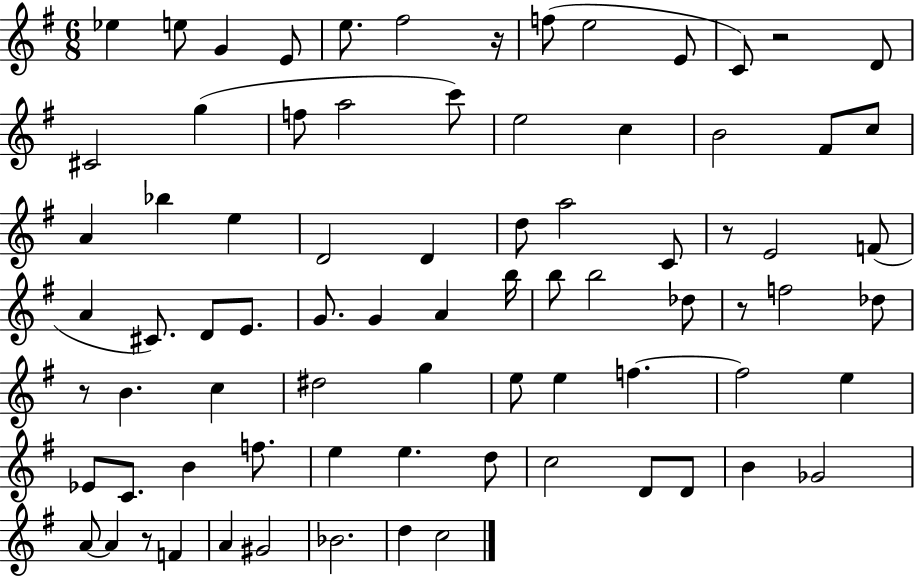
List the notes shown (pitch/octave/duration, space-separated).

Eb5/q E5/e G4/q E4/e E5/e. F#5/h R/s F5/e E5/h E4/e C4/e R/h D4/e C#4/h G5/q F5/e A5/h C6/e E5/h C5/q B4/h F#4/e C5/e A4/q Bb5/q E5/q D4/h D4/q D5/e A5/h C4/e R/e E4/h F4/e A4/q C#4/e. D4/e E4/e. G4/e. G4/q A4/q B5/s B5/e B5/h Db5/e R/e F5/h Db5/e R/e B4/q. C5/q D#5/h G5/q E5/e E5/q F5/q. F5/h E5/q Eb4/e C4/e. B4/q F5/e. E5/q E5/q. D5/e C5/h D4/e D4/e B4/q Gb4/h A4/e A4/q R/e F4/q A4/q G#4/h Bb4/h. D5/q C5/h